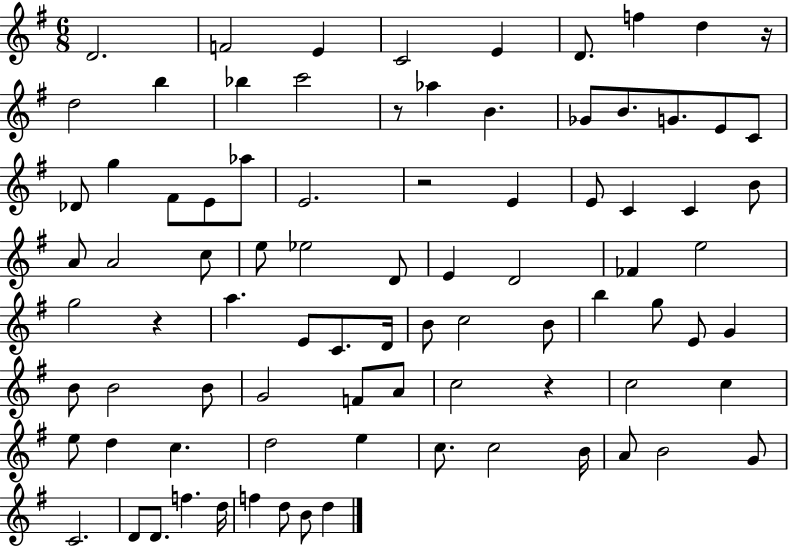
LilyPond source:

{
  \clef treble
  \numericTimeSignature
  \time 6/8
  \key g \major
  d'2. | f'2 e'4 | c'2 e'4 | d'8. f''4 d''4 r16 | \break d''2 b''4 | bes''4 c'''2 | r8 aes''4 b'4. | ges'8 b'8. g'8. e'8 c'8 | \break des'8 g''4 fis'8 e'8 aes''8 | e'2. | r2 e'4 | e'8 c'4 c'4 b'8 | \break a'8 a'2 c''8 | e''8 ees''2 d'8 | e'4 d'2 | fes'4 e''2 | \break g''2 r4 | a''4. e'8 c'8. d'16 | b'8 c''2 b'8 | b''4 g''8 e'8 g'4 | \break b'8 b'2 b'8 | g'2 f'8 a'8 | c''2 r4 | c''2 c''4 | \break e''8 d''4 c''4. | d''2 e''4 | c''8. c''2 b'16 | a'8 b'2 g'8 | \break c'2. | d'8 d'8. f''4. d''16 | f''4 d''8 b'8 d''4 | \bar "|."
}